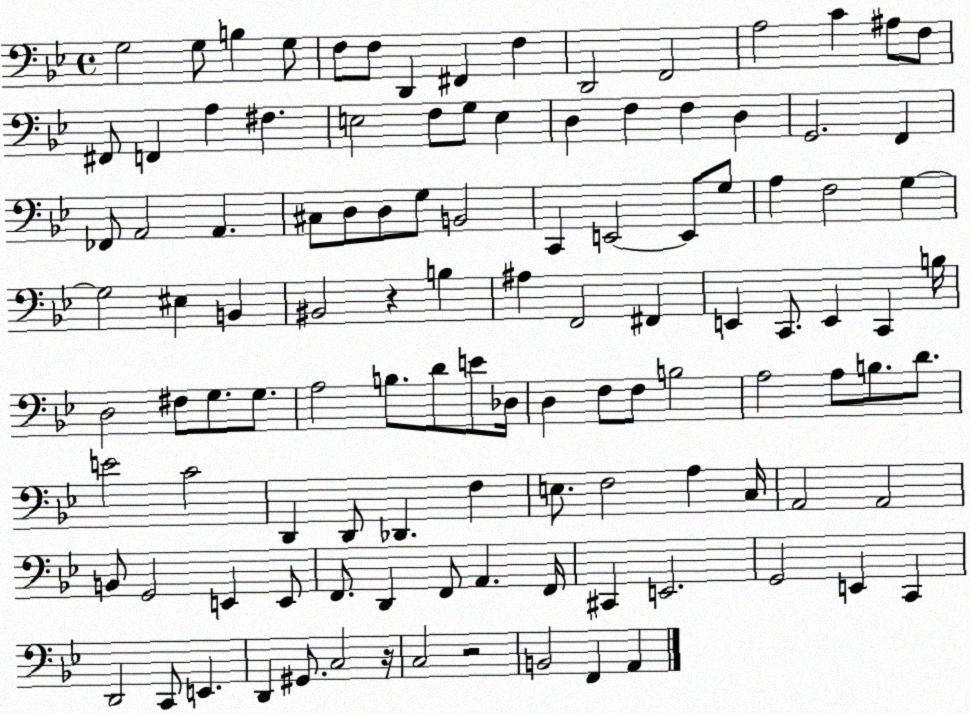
X:1
T:
M:C
L:1/8
K:Bb clef=bass
G,4 G, =B,2 G, | F, F, D,,2 ^F,,2 =F,2 | D,,4 F,,4 | A,4 C2 ^A, F, |
^F,, =F,,2 A,2 ^F,3 | =E,4 F, G, =E,2 | D,2 F,2 F,2 D,2 | G,,6 F,,2 |
_F,, A,,4 A,,3 | ^C, D, D, G, =B,,4 | C,,2 =E,,4- =E,, G, | A,2 F,4 G,2- |
G,4 ^E,2 =B,,2 | ^B,,4 z2 =B,2 | ^A,2 F,,4 ^F,,2 | =E,,2 C,,3/2 =E,,2 C,,2 =B,/2 |
D,4 ^F, G,3/2 G,3/2 | A,4 =B,3/2 D =E _D,/2 | D,2 F, F, =B,4 | A,4 A, =B,3/2 D3/2 |
=E4 C4 | D,,2 D,, _D,,3 F,2 | =E,3/2 F,4 A,2 C,/2 | A,,4 A,,4 |
=B,, G,,4 =E,,2 =E,, | F,,3/2 D,,2 F,, A,,3 F,,/2 | ^C,,2 =E,,6 | G,,4 =E,,2 C,,2 |
D,,4 C,, =E,,3 | D,,2 ^G,,3/2 C,4 z/2 | C,4 z4 | =B,,4 F,,2 A,,2 |]